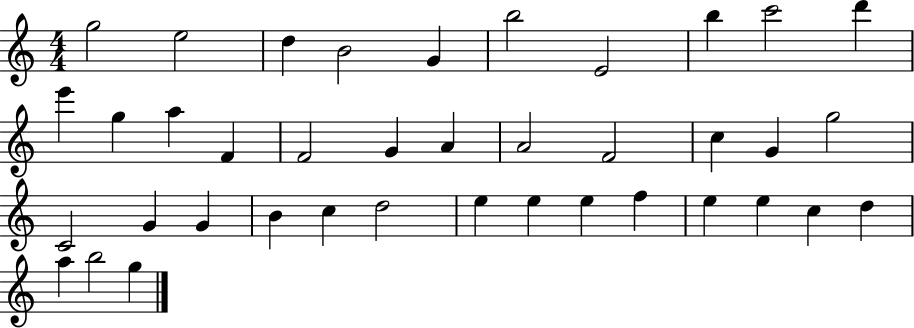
X:1
T:
M:4/4
L:1/8
K:C
g4 e4 | d2 B4 G2 | b4 E4 | b2 c'4 d'2 |
e'2 g2 a2 F2 | F4 G2 A2 | A4 F4 | c2 G2 g4 |
C4 G2 G2 | B2 c2 d4 | e2 e2 e2 f2 | e2 e2 c2 d2 |
a2 b4 g2 |]